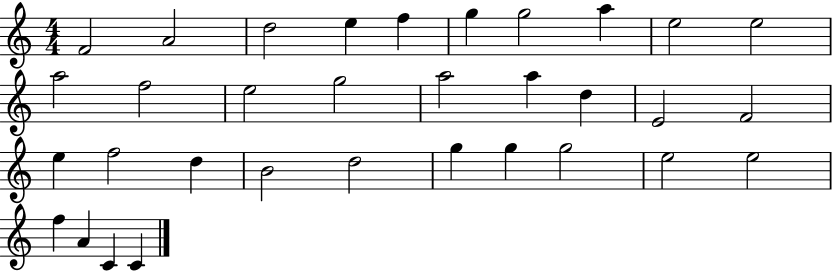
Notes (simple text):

F4/h A4/h D5/h E5/q F5/q G5/q G5/h A5/q E5/h E5/h A5/h F5/h E5/h G5/h A5/h A5/q D5/q E4/h F4/h E5/q F5/h D5/q B4/h D5/h G5/q G5/q G5/h E5/h E5/h F5/q A4/q C4/q C4/q